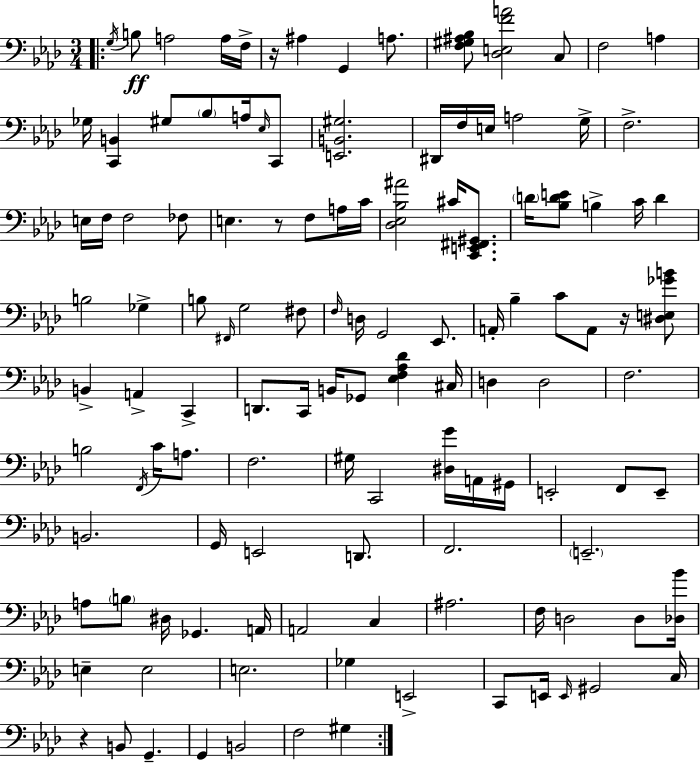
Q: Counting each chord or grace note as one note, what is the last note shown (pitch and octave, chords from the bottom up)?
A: G#3